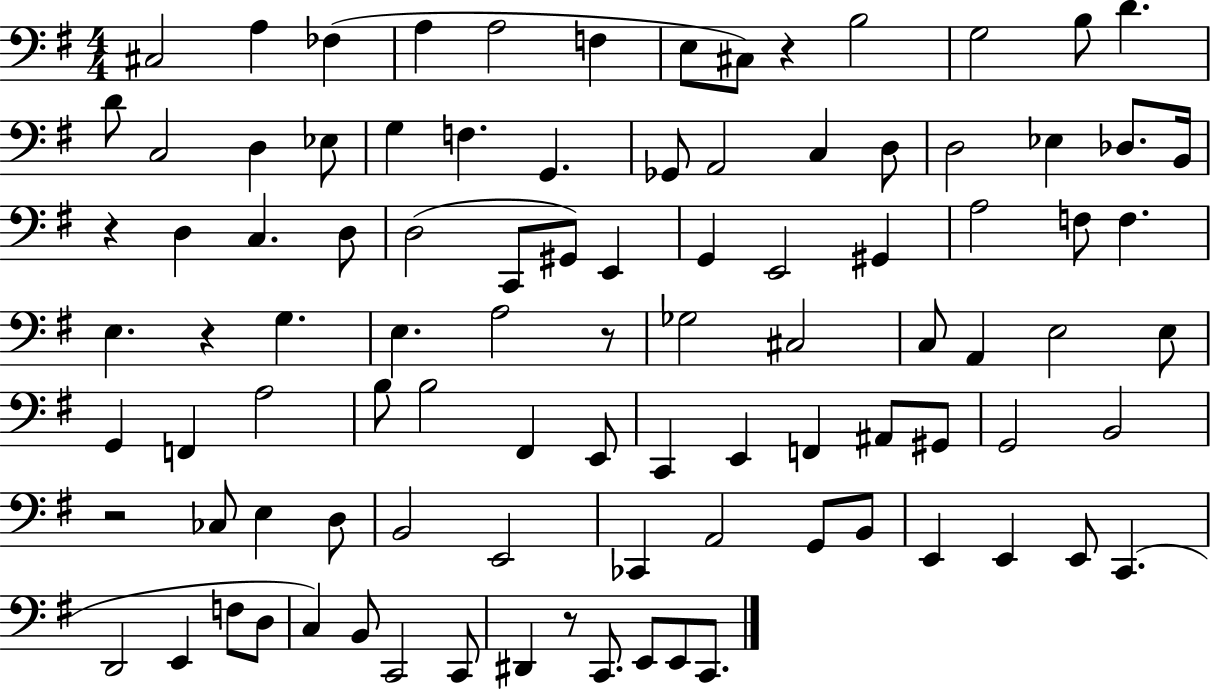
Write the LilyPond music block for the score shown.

{
  \clef bass
  \numericTimeSignature
  \time 4/4
  \key g \major
  cis2 a4 fes4( | a4 a2 f4 | e8 cis8) r4 b2 | g2 b8 d'4. | \break d'8 c2 d4 ees8 | g4 f4. g,4. | ges,8 a,2 c4 d8 | d2 ees4 des8. b,16 | \break r4 d4 c4. d8 | d2( c,8 gis,8) e,4 | g,4 e,2 gis,4 | a2 f8 f4. | \break e4. r4 g4. | e4. a2 r8 | ges2 cis2 | c8 a,4 e2 e8 | \break g,4 f,4 a2 | b8 b2 fis,4 e,8 | c,4 e,4 f,4 ais,8 gis,8 | g,2 b,2 | \break r2 ces8 e4 d8 | b,2 e,2 | ces,4 a,2 g,8 b,8 | e,4 e,4 e,8 c,4.( | \break d,2 e,4 f8 d8 | c4) b,8 c,2 c,8 | dis,4 r8 c,8. e,8 e,8 c,8. | \bar "|."
}